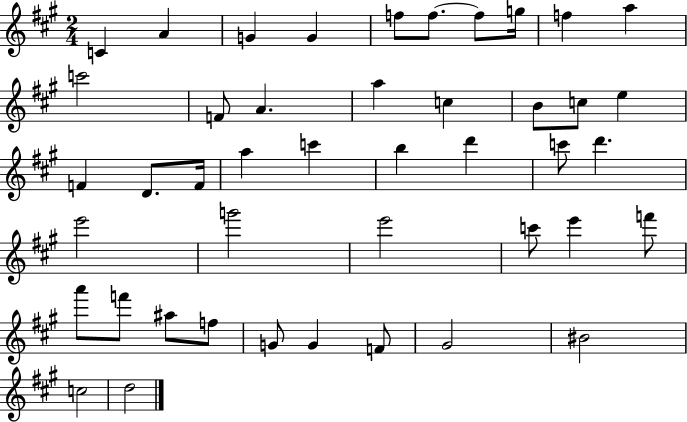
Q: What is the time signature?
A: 2/4